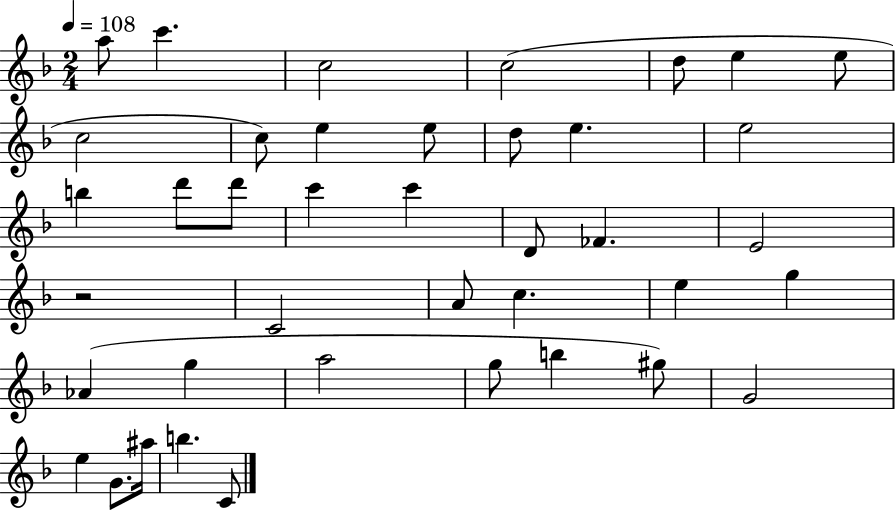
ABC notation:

X:1
T:
M:2/4
L:1/8
Q:1/4=108
K:F
a c'3 | c4 | (c4 | d e2 e |
c4 | c) e2 e | d e3 | e4 |
=b2 d' d' | c'2 c'2 | D _F3 | E4 |
z4 | C4 | A c3 | e2 g2 |
(_A2 g2 | a4 | g =b2 ^g) | G4 |
e2 G3/2 ^a/2 | =b3 C |]